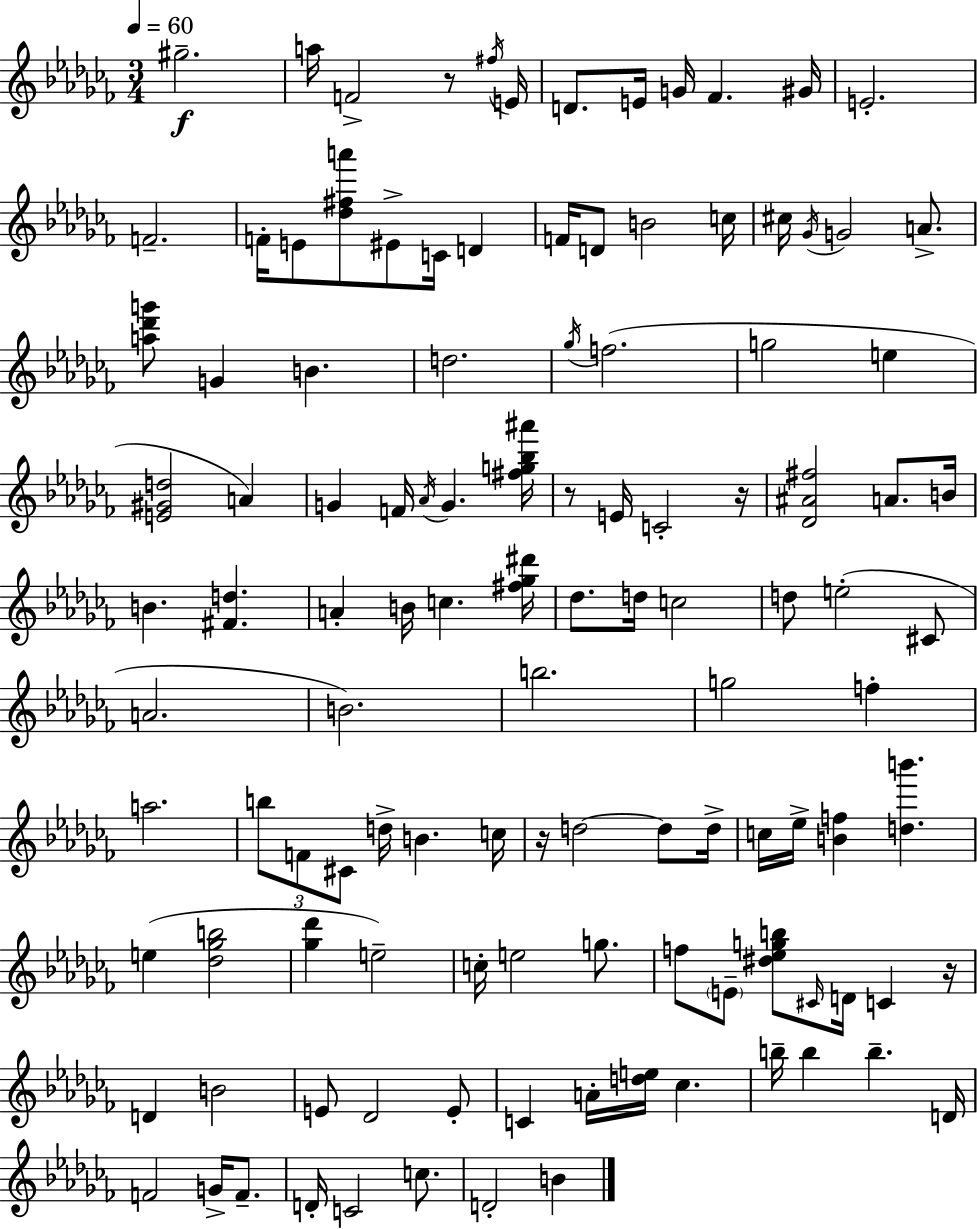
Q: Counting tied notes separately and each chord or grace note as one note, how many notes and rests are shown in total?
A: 116